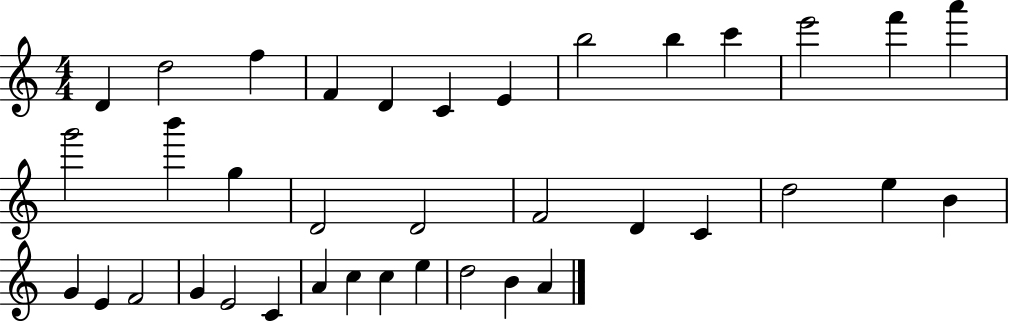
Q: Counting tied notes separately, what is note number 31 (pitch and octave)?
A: A4